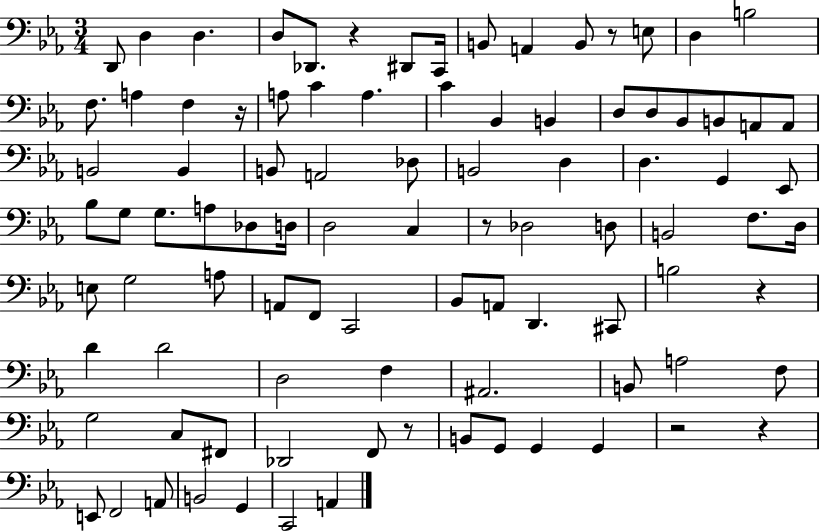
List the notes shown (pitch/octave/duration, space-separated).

D2/e D3/q D3/q. D3/e Db2/e. R/q D#2/e C2/s B2/e A2/q B2/e R/e E3/e D3/q B3/h F3/e. A3/q F3/q R/s A3/e C4/q A3/q. C4/q Bb2/q B2/q D3/e D3/e Bb2/e B2/e A2/e A2/e B2/h B2/q B2/e A2/h Db3/e B2/h D3/q D3/q. G2/q Eb2/e Bb3/e G3/e G3/e. A3/e Db3/e D3/s D3/h C3/q R/e Db3/h D3/e B2/h F3/e. D3/s E3/e G3/h A3/e A2/e F2/e C2/h Bb2/e A2/e D2/q. C#2/e B3/h R/q D4/q D4/h D3/h F3/q A#2/h. B2/e A3/h F3/e G3/h C3/e F#2/e Db2/h F2/e R/e B2/e G2/e G2/q G2/q R/h R/q E2/e F2/h A2/e B2/h G2/q C2/h A2/q